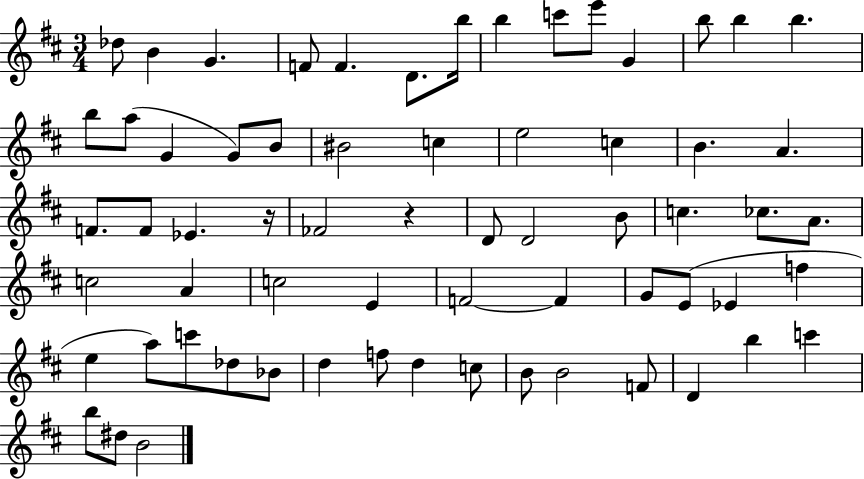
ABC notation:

X:1
T:
M:3/4
L:1/8
K:D
_d B2 G3 | =F =F3 D3/2 b/2 | b2 =c' e' G2 | b b2 b3 |
b (a G2 G) B | ^B4 =c2 | e4 =c2 | B3 A3 |
=F3/2 =F _E3 z/2 | _F4 z2 | D D4 B | =c3 _c3/2 A3/2 |
=c4 A2 | =c4 E2 | =F4- =F2 | G (E _E2 =f2 |
e2 a) =c' _d _B | d2 =f d2 =c | B B4 =F | D2 b2 =c'2 |
b ^d B4 |]